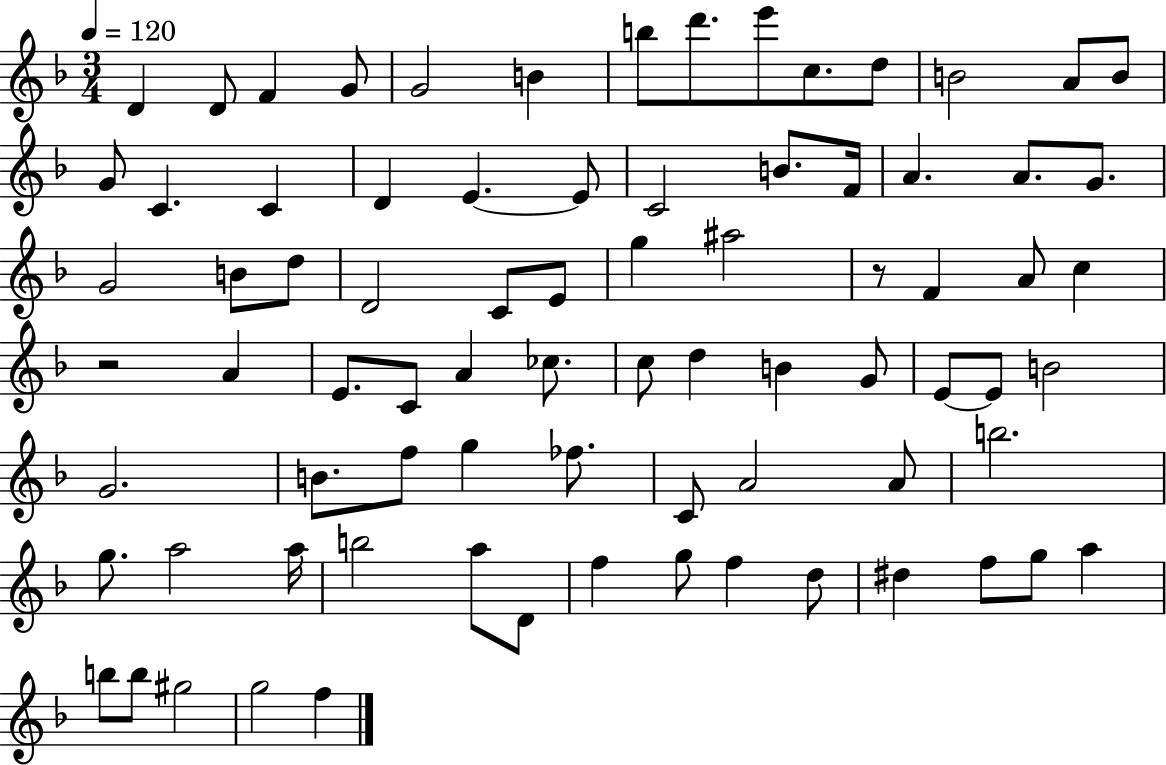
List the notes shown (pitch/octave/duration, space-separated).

D4/q D4/e F4/q G4/e G4/h B4/q B5/e D6/e. E6/e C5/e. D5/e B4/h A4/e B4/e G4/e C4/q. C4/q D4/q E4/q. E4/e C4/h B4/e. F4/s A4/q. A4/e. G4/e. G4/h B4/e D5/e D4/h C4/e E4/e G5/q A#5/h R/e F4/q A4/e C5/q R/h A4/q E4/e. C4/e A4/q Cb5/e. C5/e D5/q B4/q G4/e E4/e E4/e B4/h G4/h. B4/e. F5/e G5/q Fb5/e. C4/e A4/h A4/e B5/h. G5/e. A5/h A5/s B5/h A5/e D4/e F5/q G5/e F5/q D5/e D#5/q F5/e G5/e A5/q B5/e B5/e G#5/h G5/h F5/q